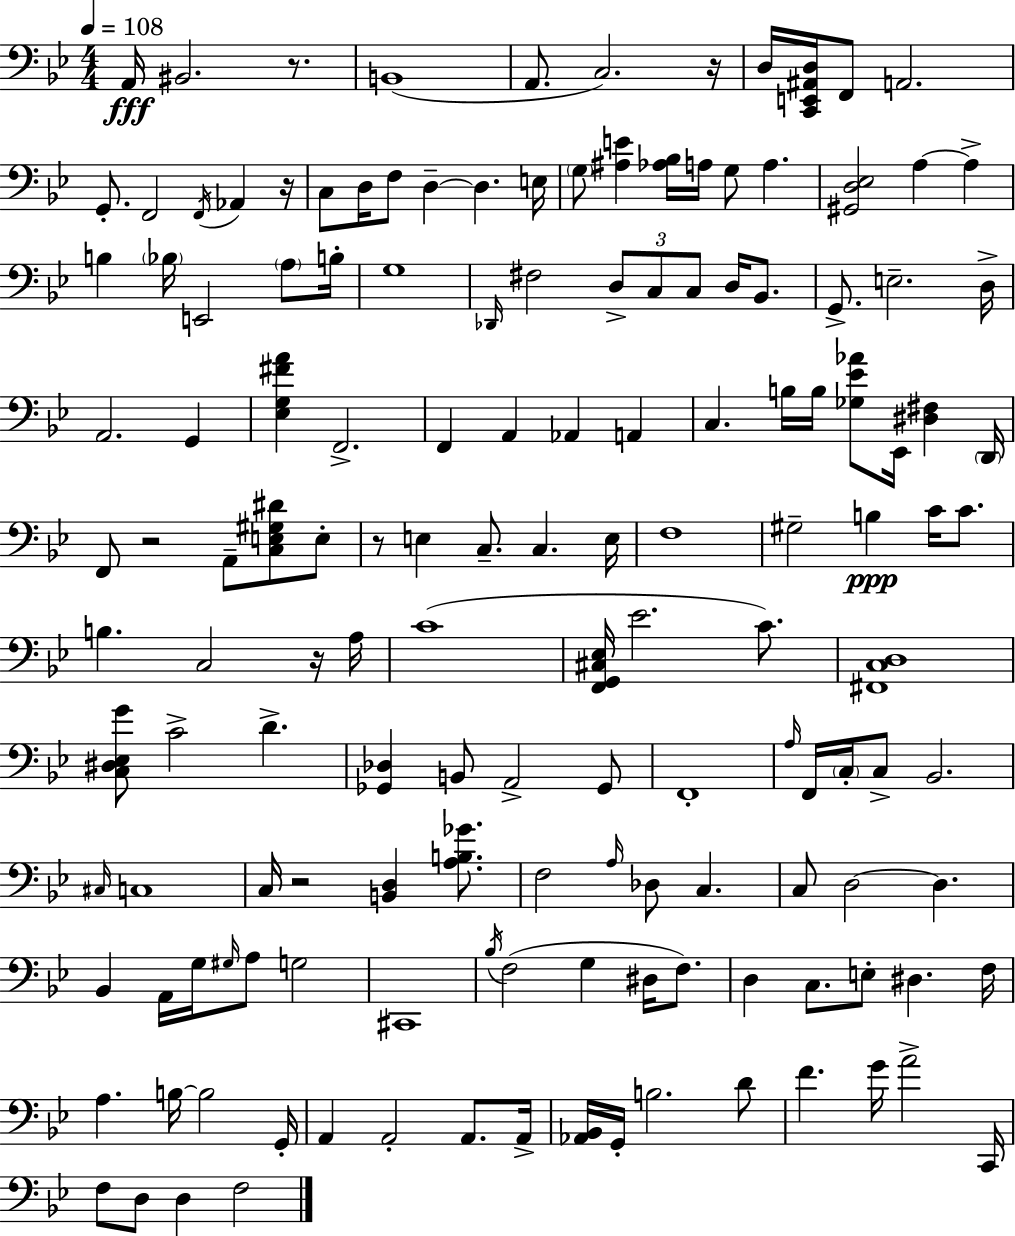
A2/s B#2/h. R/e. B2/w A2/e. C3/h. R/s D3/s [C2,E2,A#2,D3]/s F2/e A2/h. G2/e. F2/h {F2/s} Ab2/q R/s C3/e D3/s F3/e D3/q D3/q. E3/s G3/e [A#3,E4]/q [Ab3,Bb3]/s A3/s G3/e A3/q. [G#2,D3,Eb3]/h A3/q A3/q B3/q Bb3/s E2/h A3/e B3/s G3/w {Db2/s} F#3/h 3(D3/e C3/e C3/e) D3/s Bb2/e. G2/e. E3/h. D3/s A2/h. G2/q [Eb3,G3,F#4,A4]/q F2/h. F2/q A2/q Ab2/q A2/q C3/q. B3/s B3/s [Gb3,Eb4,Ab4]/e Eb2/s [D#3,F#3]/q D2/s F2/e R/h A2/e [C3,E3,G#3,D#4]/e E3/e R/e E3/q C3/e. C3/q. E3/s F3/w G#3/h B3/q C4/s C4/e. B3/q. C3/h R/s A3/s C4/w [F2,G2,C#3,Eb3]/s Eb4/h. C4/e. [F#2,C3,D3]/w [C3,D#3,Eb3,G4]/e C4/h D4/q. [Gb2,Db3]/q B2/e A2/h Gb2/e F2/w {A3/s} F2/s C3/s C3/e Bb2/h. {C#3/s} C3/w C3/s R/h [B2,D3]/q [A3,B3,Gb4]/e. F3/h {A3/s} Db3/e C3/q. C3/e D3/h D3/q. Bb2/q A2/s G3/s {G#3/s} A3/e G3/h C#2/w {Bb3/s} F3/h G3/q D#3/s F3/e. D3/q C3/e. E3/e D#3/q. F3/s A3/q. B3/s B3/h G2/s A2/q A2/h A2/e. A2/s [Ab2,Bb2]/s G2/s B3/h. D4/e F4/q. G4/s A4/h C2/s F3/e D3/e D3/q F3/h